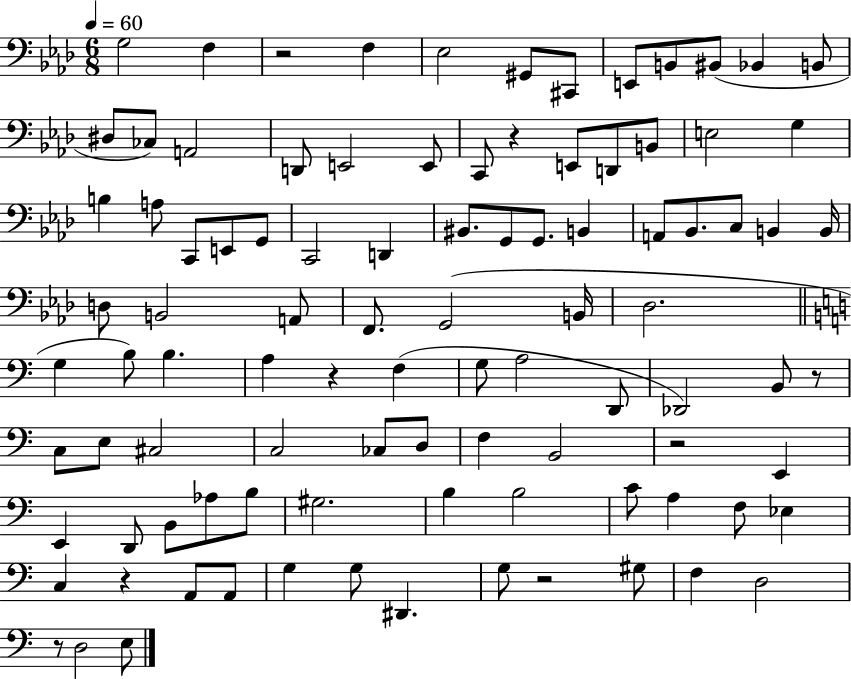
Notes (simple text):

G3/h F3/q R/h F3/q Eb3/h G#2/e C#2/e E2/e B2/e B#2/e Bb2/q B2/e D#3/e Cb3/e A2/h D2/e E2/h E2/e C2/e R/q E2/e D2/e B2/e E3/h G3/q B3/q A3/e C2/e E2/e G2/e C2/h D2/q B#2/e. G2/e G2/e. B2/q A2/e Bb2/e. C3/e B2/q B2/s D3/e B2/h A2/e F2/e. G2/h B2/s Db3/h. G3/q B3/e B3/q. A3/q R/q F3/q G3/e A3/h D2/e Db2/h B2/e R/e C3/e E3/e C#3/h C3/h Cb3/e D3/e F3/q B2/h R/h E2/q E2/q D2/e B2/e Ab3/e B3/e G#3/h. B3/q B3/h C4/e A3/q F3/e Eb3/q C3/q R/q A2/e A2/e G3/q G3/e D#2/q. G3/e R/h G#3/e F3/q D3/h R/e D3/h E3/e